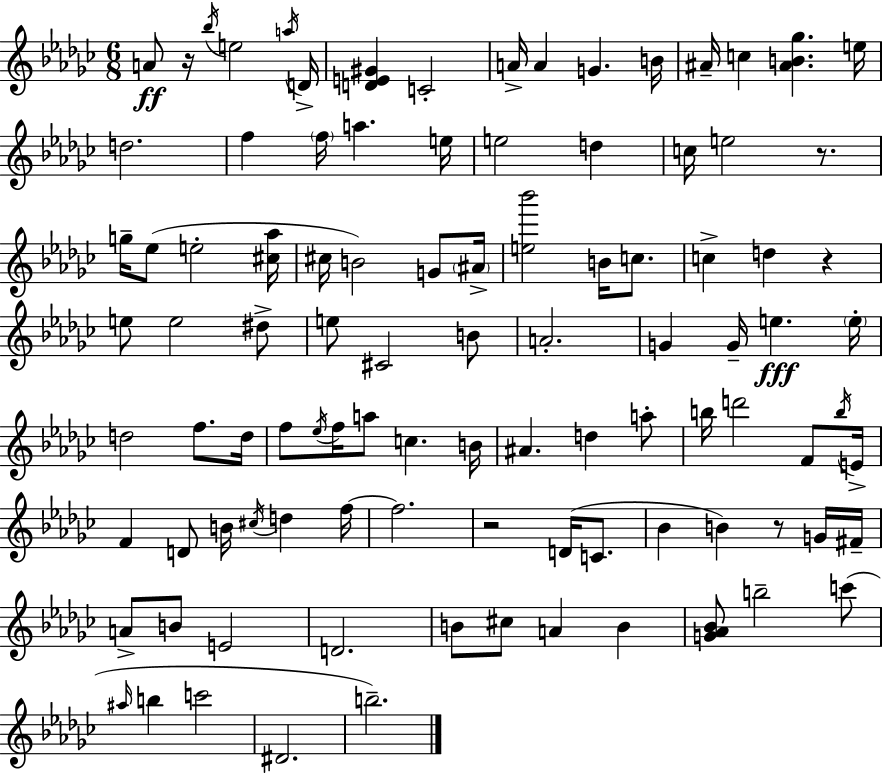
A4/e R/s {Bb5/s} E5/h {A5/s} D4/s [D4,E4,G#4]/q C4/h A4/s A4/q G4/q. B4/s A#4/s C5/q [A#4,B4,Gb5]/q. E5/s D5/h. F5/q F5/s A5/q. E5/s E5/h D5/q C5/s E5/h R/e. G5/s Eb5/e E5/h [C#5,Ab5]/s C#5/s B4/h G4/e A#4/s [E5,Bb6]/h B4/s C5/e. C5/q D5/q R/q E5/e E5/h D#5/e E5/e C#4/h B4/e A4/h. G4/q G4/s E5/q. E5/s D5/h F5/e. D5/s F5/e {Eb5/s} F5/s A5/e C5/q. B4/s A#4/q. D5/q A5/e B5/s D6/h F4/e {B5/s} E4/s F4/q D4/e B4/s {C#5/s} D5/q F5/s F5/h. R/h D4/s C4/e. Bb4/q B4/q R/e G4/s F#4/s A4/e B4/e E4/h D4/h. B4/e C#5/e A4/q B4/q [G4,Ab4,Bb4]/e B5/h C6/e {A#5/s} B5/q C6/h D#4/h. B5/h.